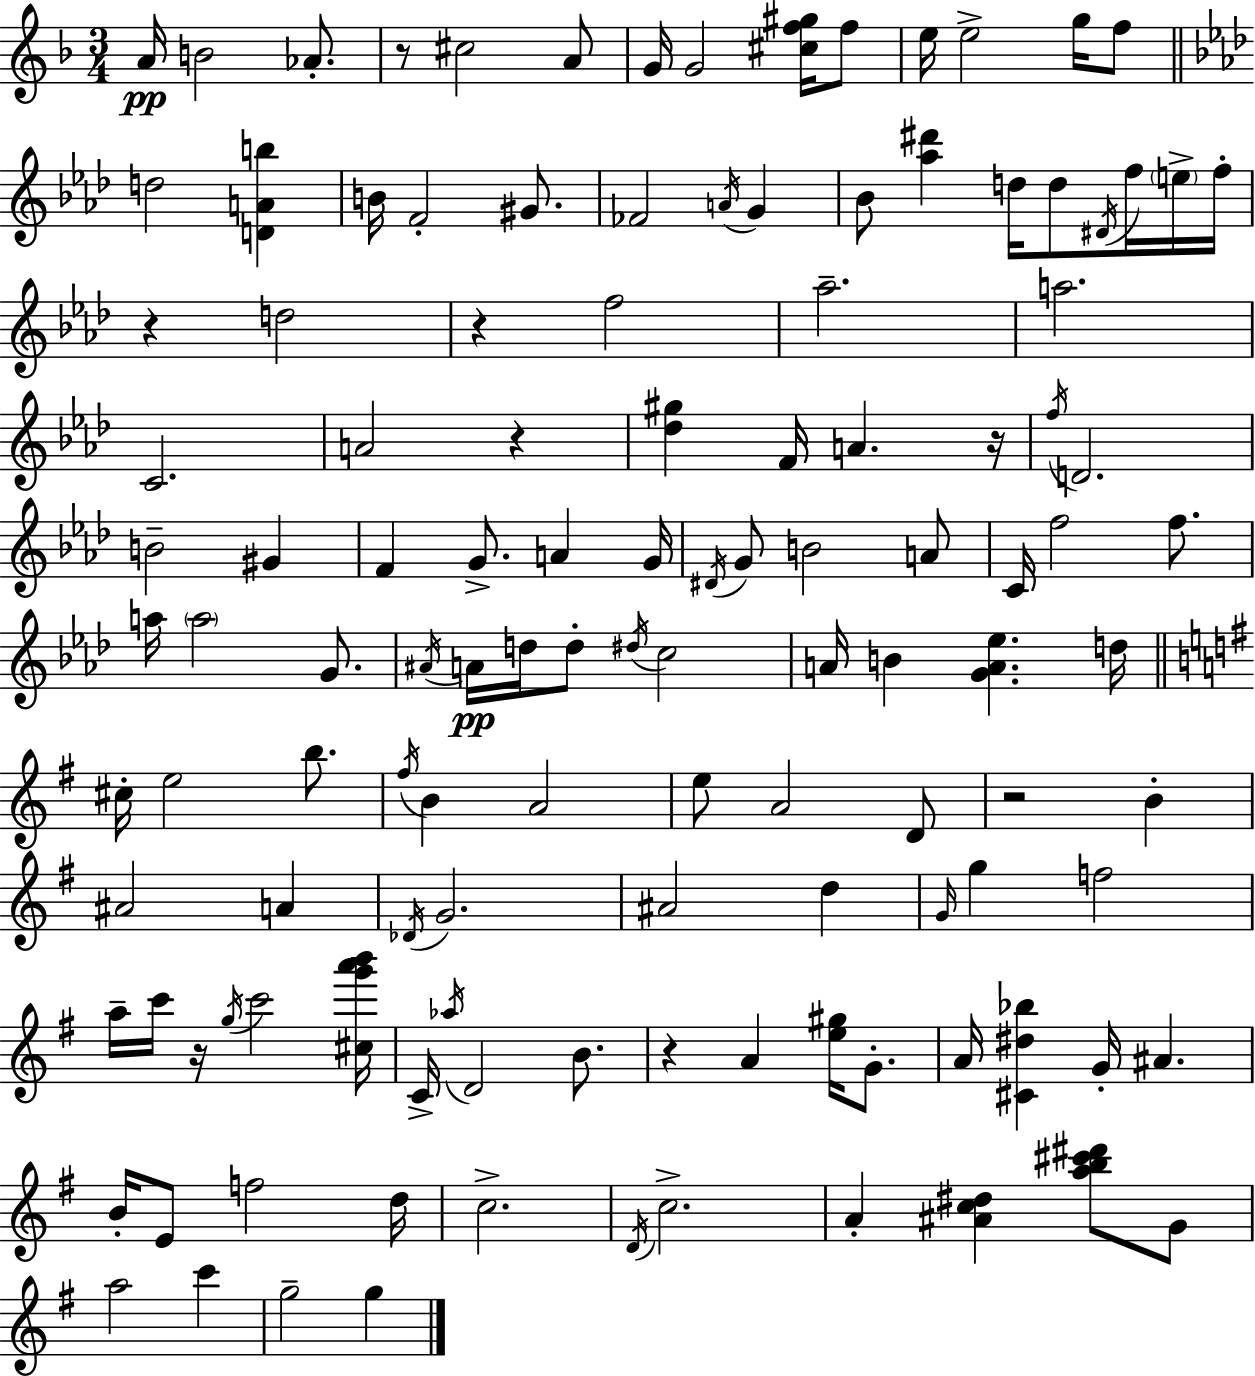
X:1
T:
M:3/4
L:1/8
K:Dm
!pp!A/2 =B4 ._A3/2 | z ^c4 A | G/2 G4 [^cf^g]/2 f | e/2 !accent!e4 g/2 f ||
K:Ab
=d4 [=D=A=b]2 | =B/2 .F4 ^G3/2 | _F4 {/=A/2} G2 | B [a^d']2 =d/2 =d {/^D/2} f/2 !accent!=e/2 .f/2 |
z2 =d4 | z2 f4 | !tenuto!a6 | =a6 |
C6 | =A4 z2 | [d^g]2 F/2 =A3 z/2 | {/f/2} =D6 |
!tenuto!=B4 ^G2 | F2 !accent!G3/2 =A2 G/2 | {/^D/2} G =B4 =A | C/2 f4 f3/2 |
=a/2 =a4 G3/2 | {/^A/2} !pp!=A/2 =d/2 .=d {/^d/2} c4 | =A/2 =B2 [G=Ae]3 =d/2 ||
K:Em
.^c/2 e4 b3/2 | {/f/2} B2 A4 | e A4 D | z4 .B2 |
^A4 =A2 | {/_D/2} G6 | ^A4 d2 | {G/2} g2 =f4 |
!tenuto!a/2 c'/2 z/2 {/g/2} c'4 [^cg'a'b']/2 | !accent!C/2 {/_a/2} D4 B3/2 | z2 A2 [e^g]/2 .=G3/2 | A/2 [^C^d_b]2 .G/2 ^A3 |
.B/2 E =f4 d/2 | !accent!c6 | {/D/2} !accent!c6 | .A2 [^Ac^d]2 [=ab^c'^d'] G |
a4 c'2 | !tenuto!g4 g2 |]